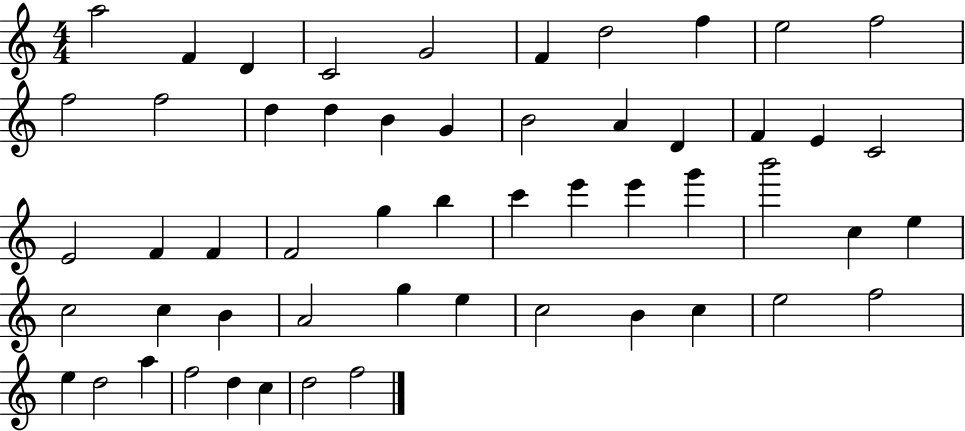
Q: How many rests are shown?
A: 0